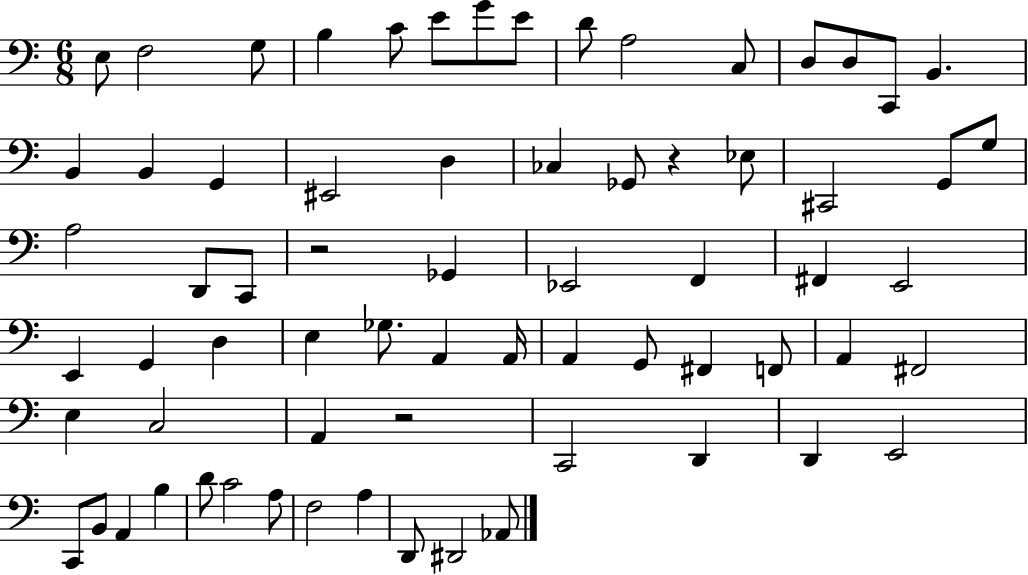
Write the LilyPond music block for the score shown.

{
  \clef bass
  \numericTimeSignature
  \time 6/8
  \key c \major
  e8 f2 g8 | b4 c'8 e'8 g'8 e'8 | d'8 a2 c8 | d8 d8 c,8 b,4. | \break b,4 b,4 g,4 | eis,2 d4 | ces4 ges,8 r4 ees8 | cis,2 g,8 g8 | \break a2 d,8 c,8 | r2 ges,4 | ees,2 f,4 | fis,4 e,2 | \break e,4 g,4 d4 | e4 ges8. a,4 a,16 | a,4 g,8 fis,4 f,8 | a,4 fis,2 | \break e4 c2 | a,4 r2 | c,2 d,4 | d,4 e,2 | \break c,8 b,8 a,4 b4 | d'8 c'2 a8 | f2 a4 | d,8 dis,2 aes,8 | \break \bar "|."
}